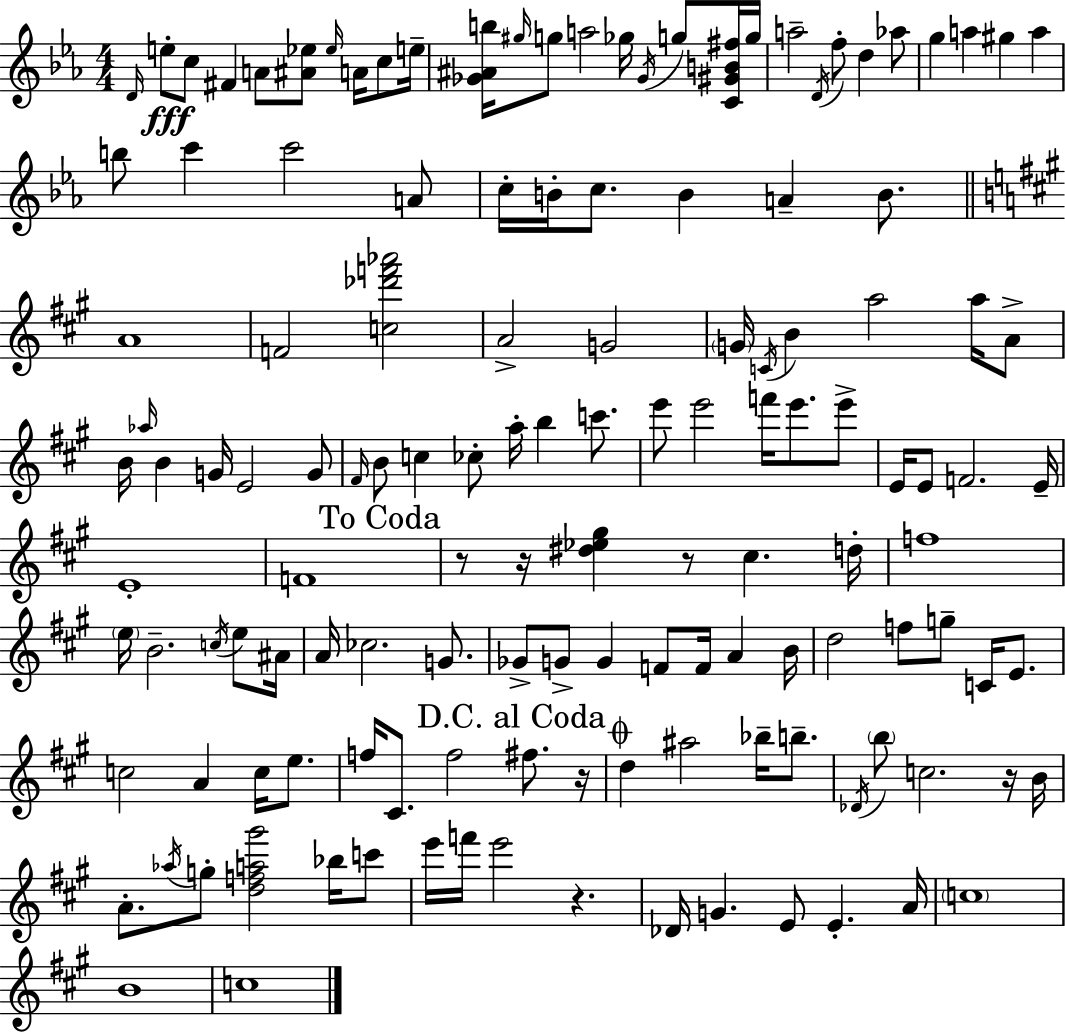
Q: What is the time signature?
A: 4/4